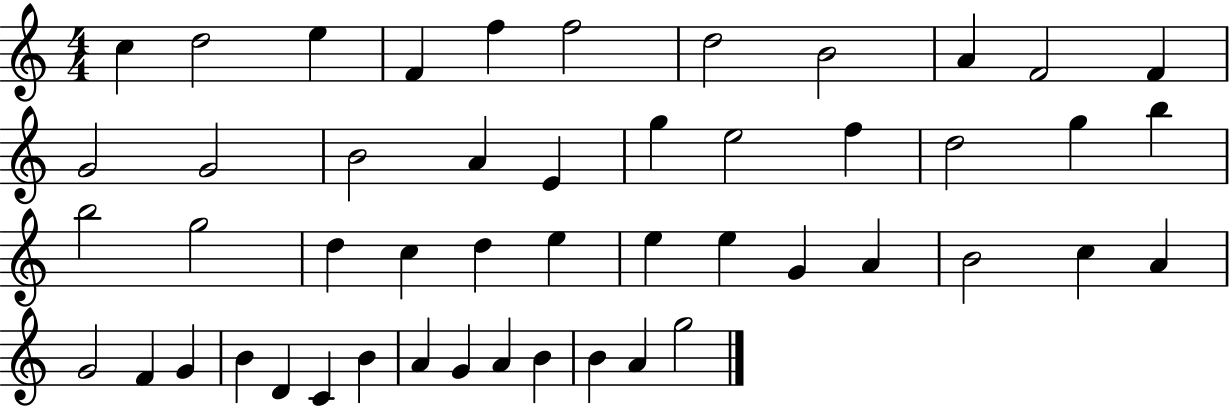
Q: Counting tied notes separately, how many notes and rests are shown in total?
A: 49